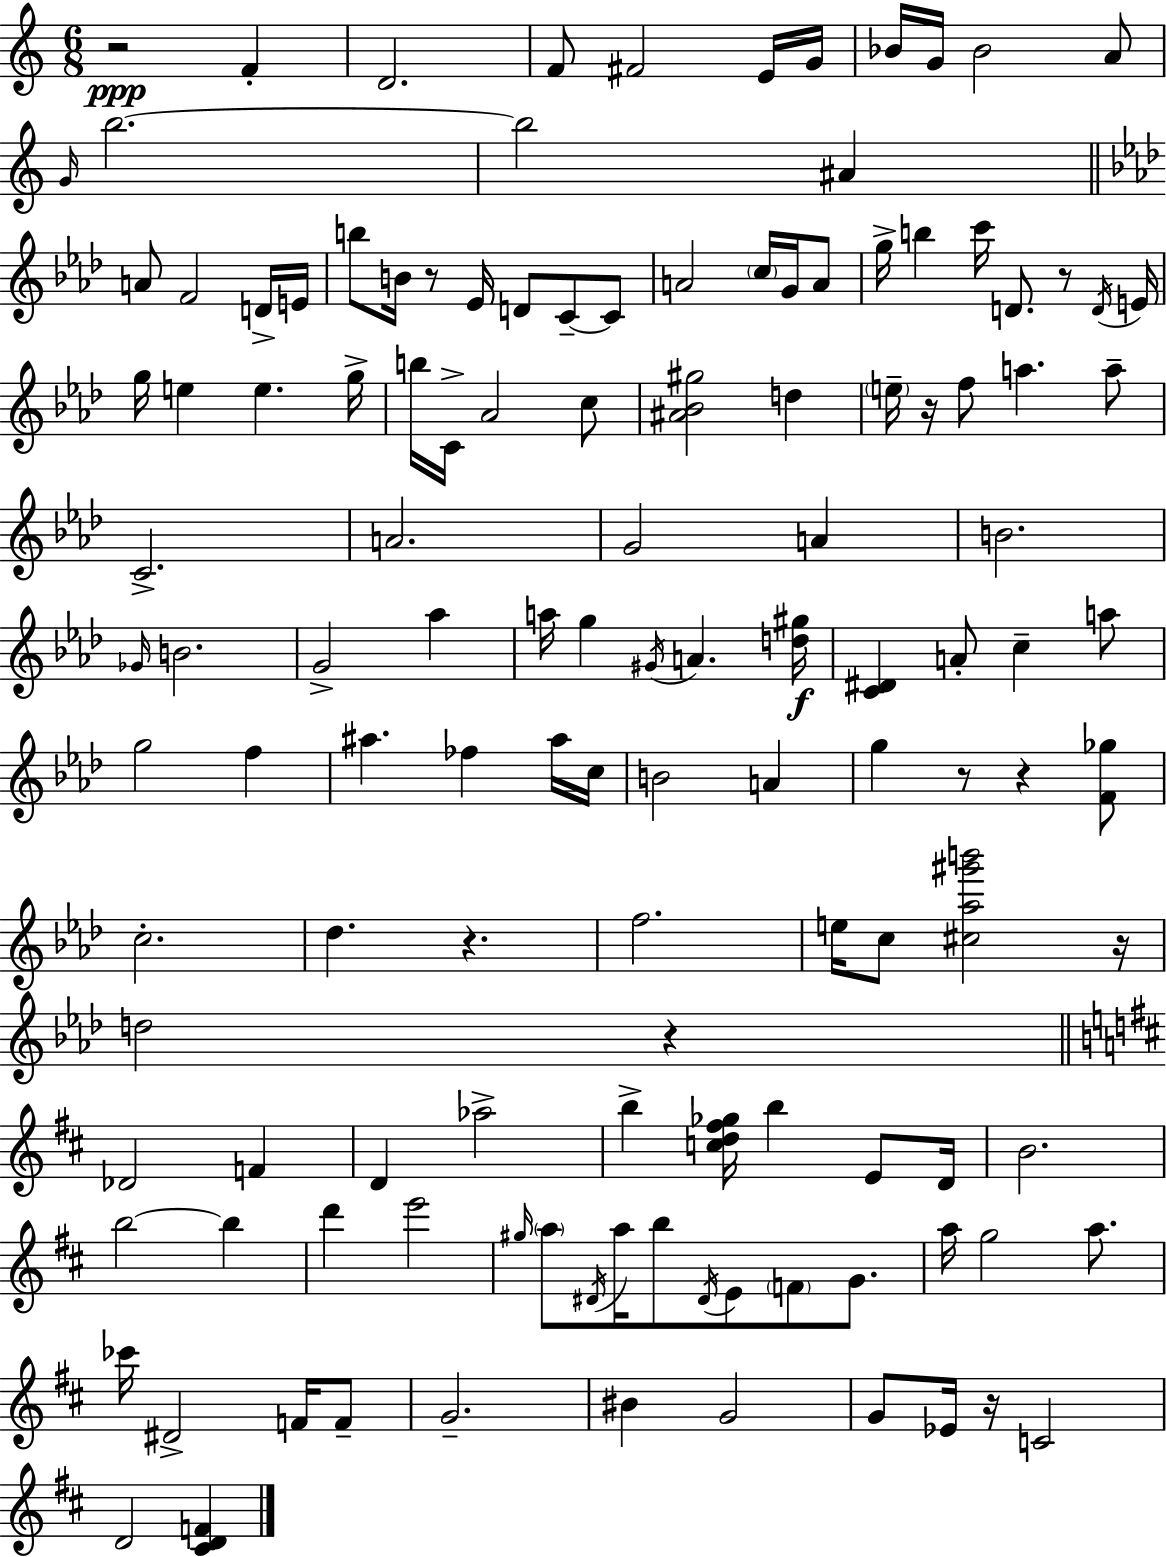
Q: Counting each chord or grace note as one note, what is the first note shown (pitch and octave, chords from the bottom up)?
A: F4